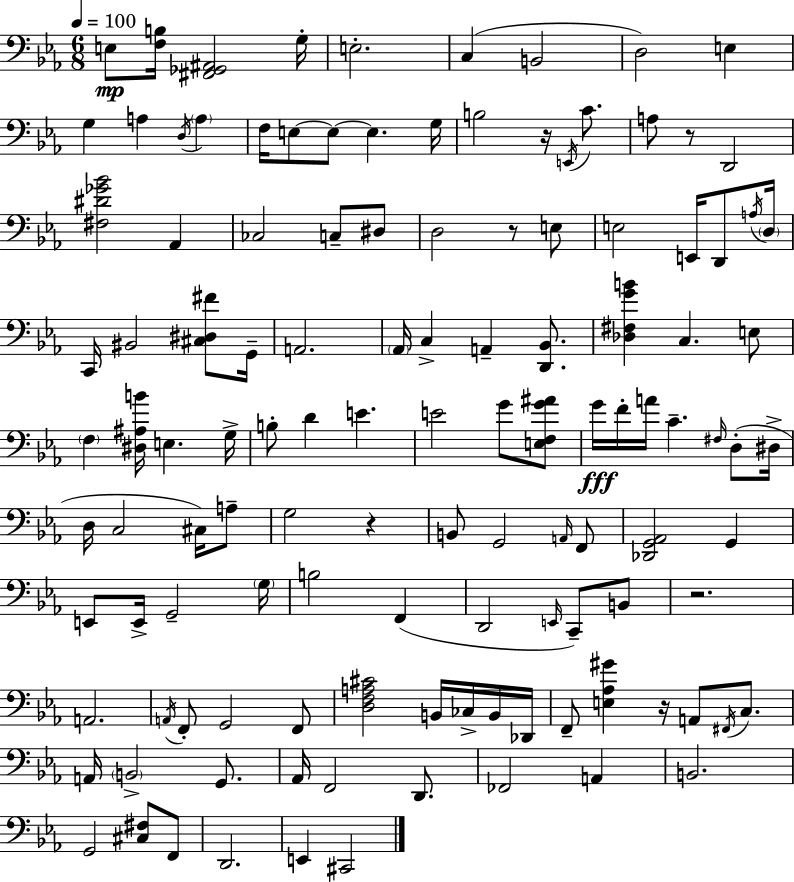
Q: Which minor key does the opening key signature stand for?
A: C minor